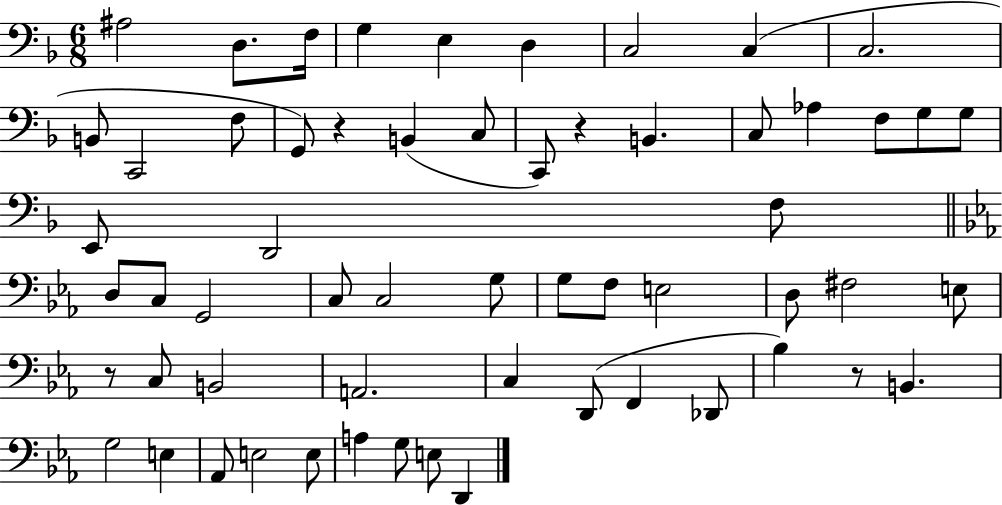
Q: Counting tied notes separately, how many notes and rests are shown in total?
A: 59